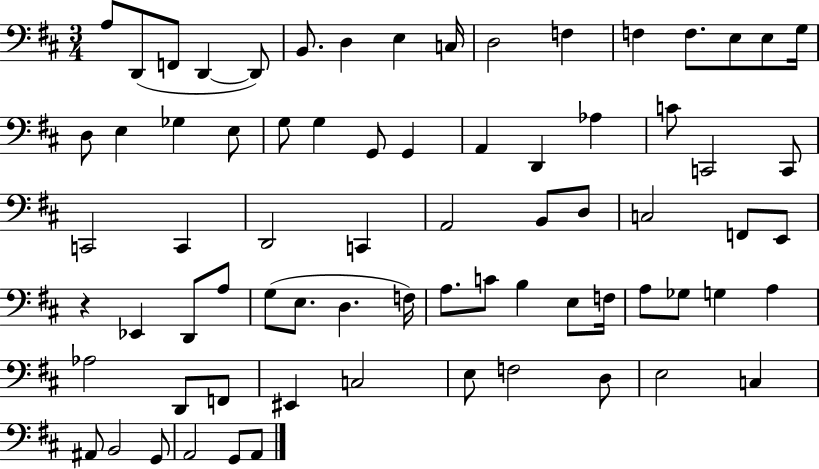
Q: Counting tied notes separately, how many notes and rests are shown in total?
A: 73